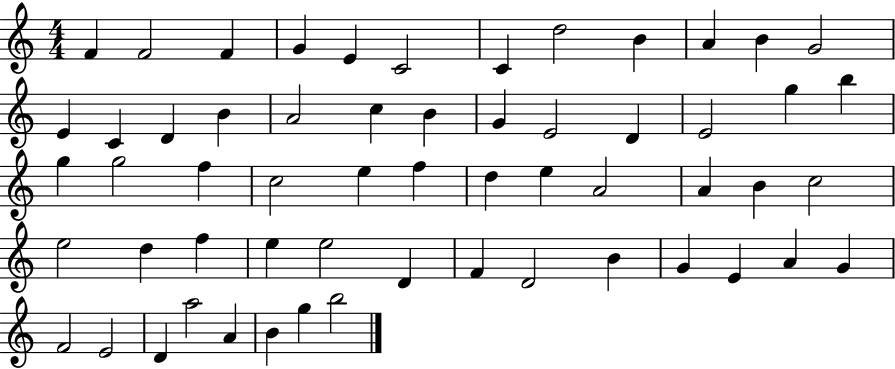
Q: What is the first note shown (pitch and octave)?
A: F4